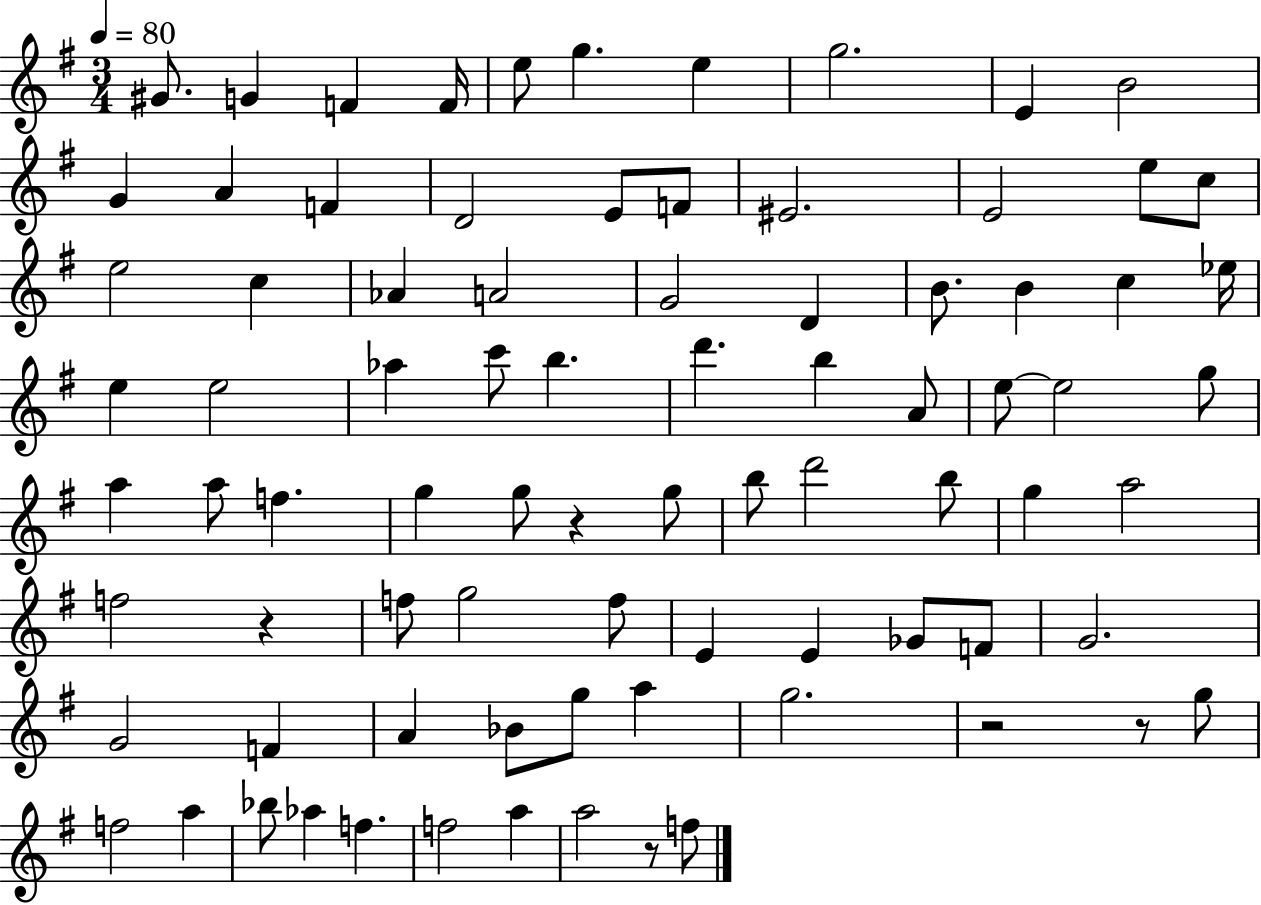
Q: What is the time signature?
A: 3/4